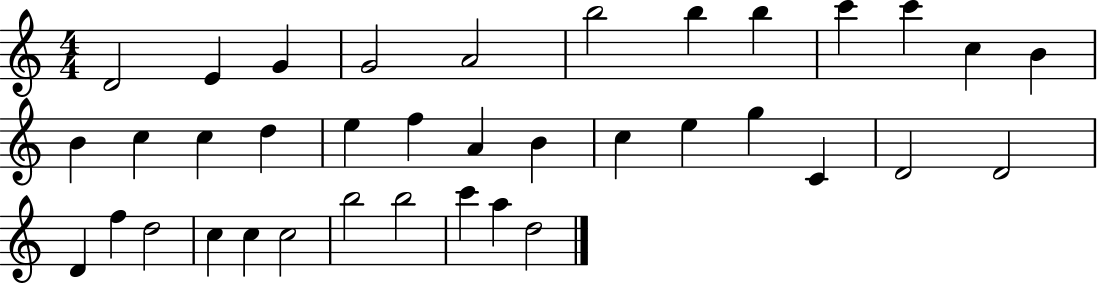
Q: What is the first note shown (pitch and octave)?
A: D4